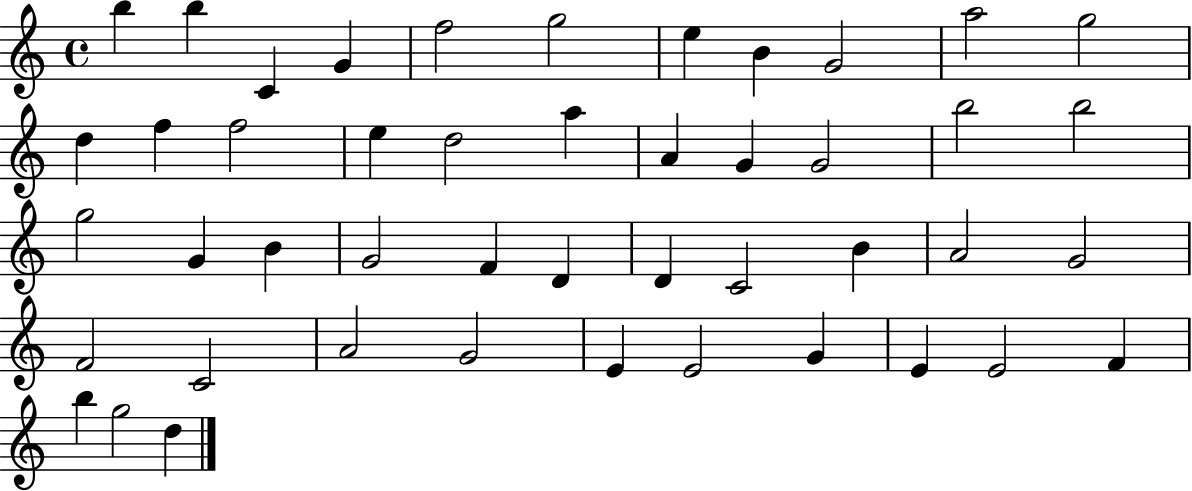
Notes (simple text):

B5/q B5/q C4/q G4/q F5/h G5/h E5/q B4/q G4/h A5/h G5/h D5/q F5/q F5/h E5/q D5/h A5/q A4/q G4/q G4/h B5/h B5/h G5/h G4/q B4/q G4/h F4/q D4/q D4/q C4/h B4/q A4/h G4/h F4/h C4/h A4/h G4/h E4/q E4/h G4/q E4/q E4/h F4/q B5/q G5/h D5/q